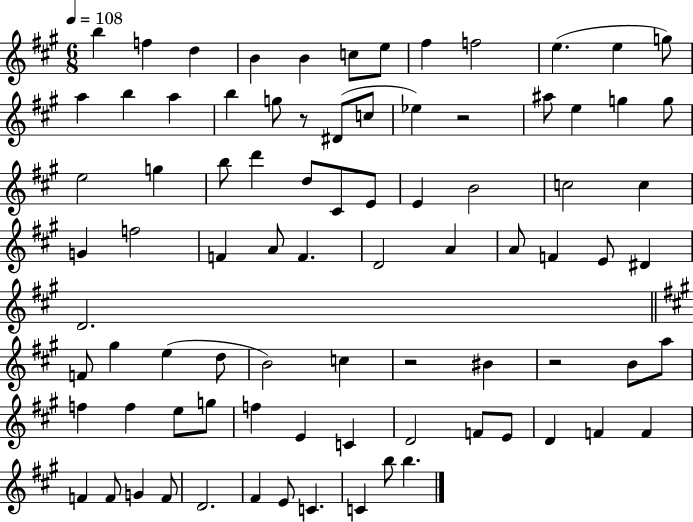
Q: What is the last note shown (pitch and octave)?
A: B5